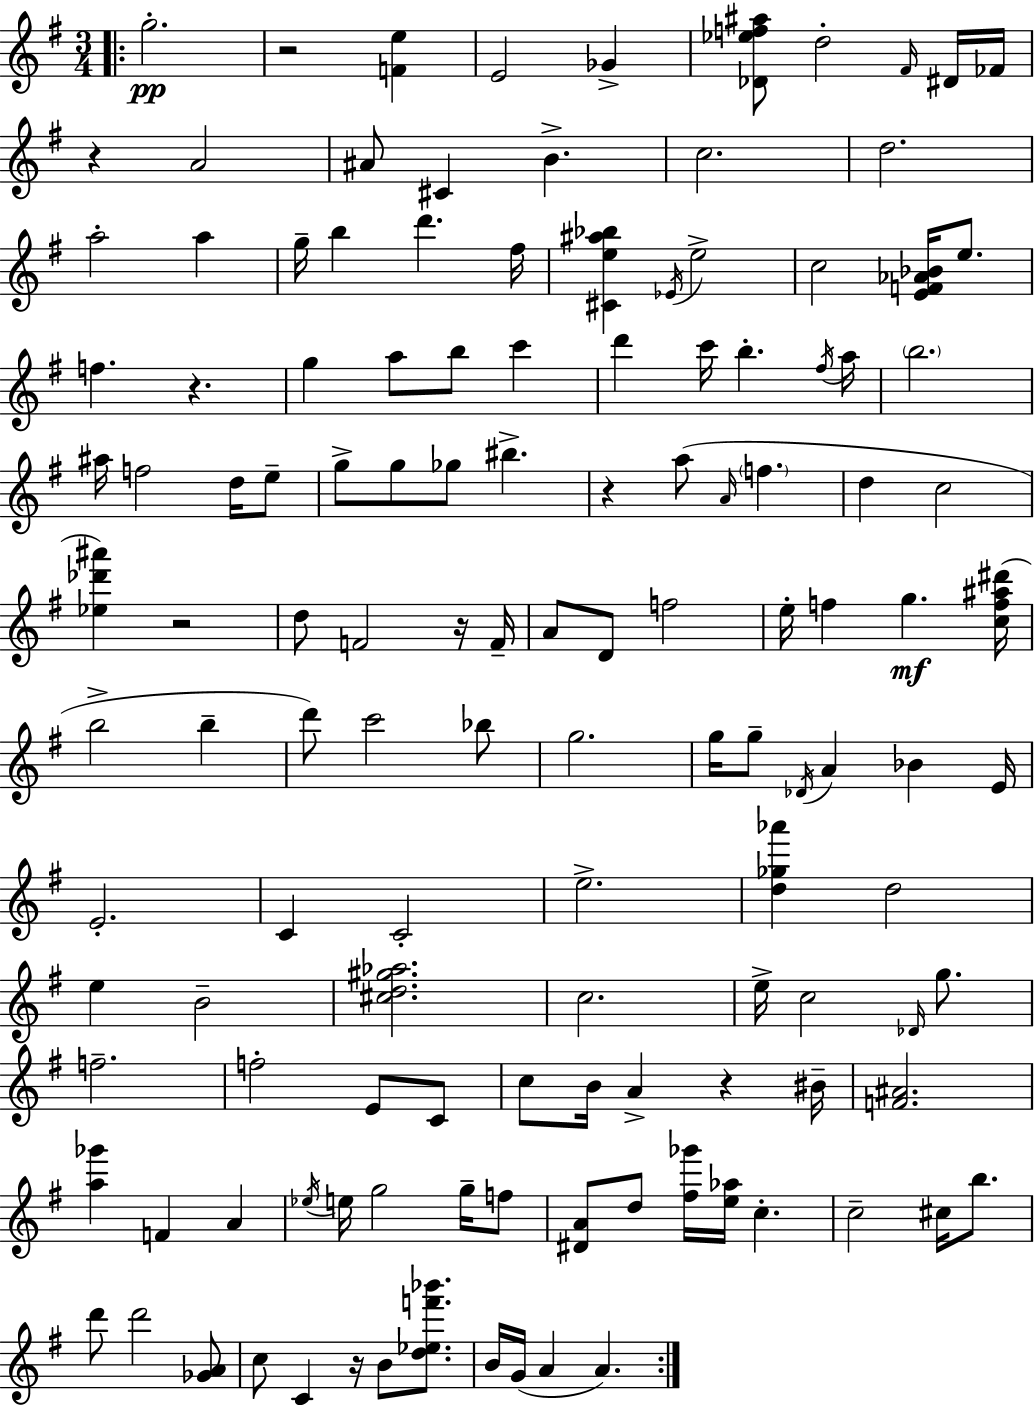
{
  \clef treble
  \numericTimeSignature
  \time 3/4
  \key g \major
  \repeat volta 2 { \bar ".|:" g''2.-.\pp | r2 <f' e''>4 | e'2 ges'4-> | <des' ees'' f'' ais''>8 d''2-. \grace { fis'16 } dis'16 fes'16 | \break r4 a'2 | ais'8 cis'4 b'4.-> | c''2. | d''2. | \break a''2-. a''4 | g''16-- b''4 d'''4. fis''16 | <cis' e'' ais'' bes''>4 \acciaccatura { ees'16 } e''2-> | c''2 <e' f' aes' bes'>16 e''8. | \break f''4. r4. | g''4 a''8 b''8 c'''4 | d'''4 c'''16 b''4.-. \acciaccatura { fis''16 } a''16 | \parenthesize b''2. | \break ais''16 f''2 d''16 e''8-- | g''8-> g''8 ges''8 bis''4.-> | r4 a''8( \grace { a'16 } \parenthesize f''4. | d''4 c''2 | \break <ees'' des''' ais'''>4) r2 | d''8 f'2 r16 f'16-- | a'8 d'8 f''2 | e''16-. f''4 g''4.\mf <c'' f'' ais'' dis'''>16( | \break b''2-> b''4-- | d'''8) c'''2 bes''8 | g''2. | g''16 g''8-- \acciaccatura { des'16 } a'4 bes'4 e'16 | \break e'2.-. | c'4 c'2-. | e''2.-> | <d'' ges'' aes'''>4 d''2 | \break e''4 b'2-- | <cis'' d'' gis'' aes''>2. | c''2. | e''16-> c''2 \grace { des'16 } g''8. | \break f''2.-- | f''2-. e'8 c'8 | c''8 b'16 a'4-> r4 bis'16-- | <f' ais'>2. | \break <a'' ges'''>4 f'4 a'4 | \acciaccatura { ees''16 } e''16 g''2 g''16-- f''8 | <dis' a'>8 d''8 <fis'' ges'''>16 <e'' aes''>16 c''4.-. | c''2-- cis''16 b''8. | \break d'''8 d'''2 <ges' a'>8 | c''8 c'4 r16 b'8 <d'' ees'' f''' bes'''>8. | b'16 g'16( a'4 a'4.) | }
}